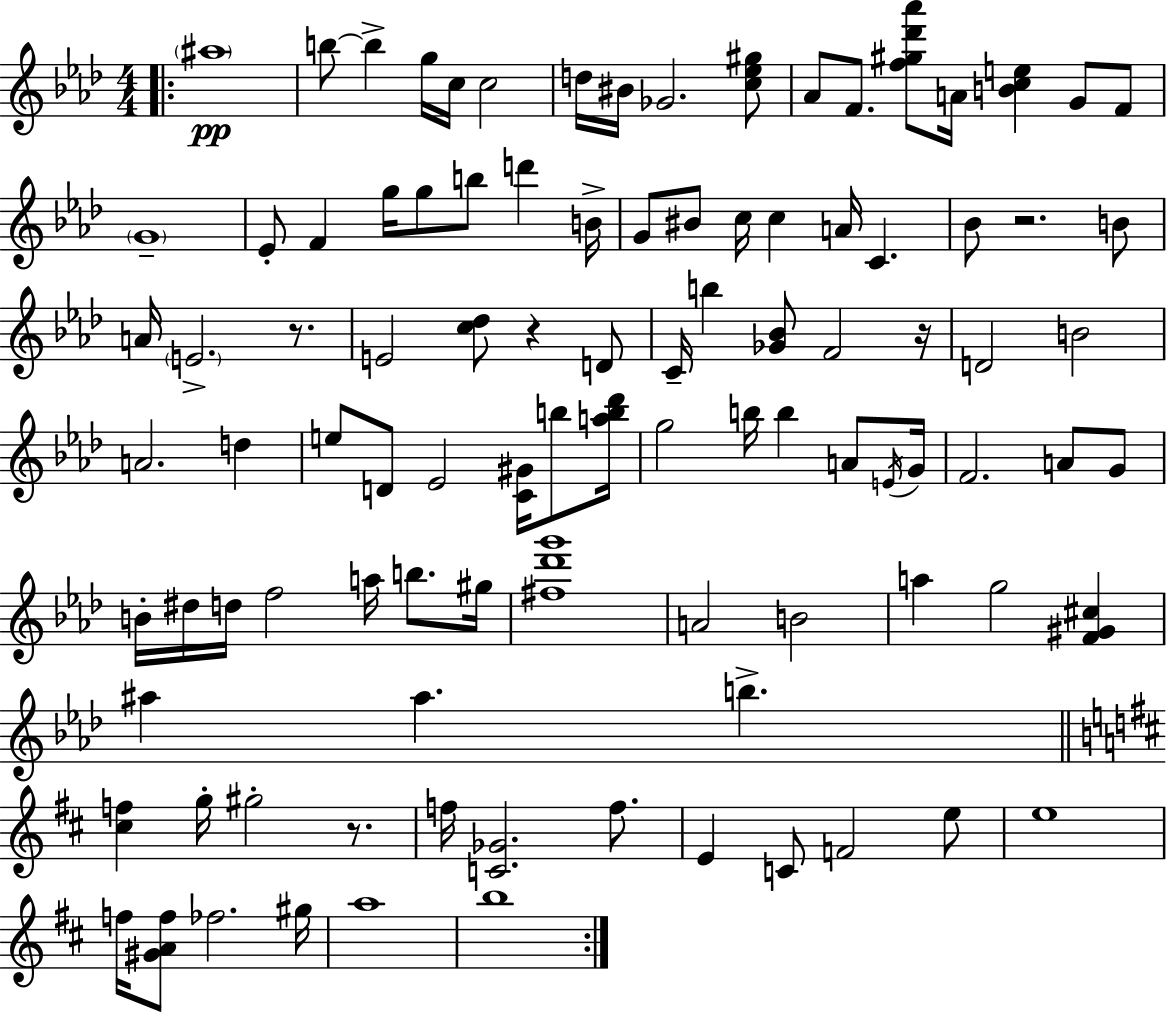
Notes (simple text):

A#5/w B5/e B5/q G5/s C5/s C5/h D5/s B#4/s Gb4/h. [C5,Eb5,G#5]/e Ab4/e F4/e. [F5,G#5,Db6,Ab6]/e A4/s [B4,C5,E5]/q G4/e F4/e G4/w Eb4/e F4/q G5/s G5/e B5/e D6/q B4/s G4/e B#4/e C5/s C5/q A4/s C4/q. Bb4/e R/h. B4/e A4/s E4/h. R/e. E4/h [C5,Db5]/e R/q D4/e C4/s B5/q [Gb4,Bb4]/e F4/h R/s D4/h B4/h A4/h. D5/q E5/e D4/e Eb4/h [C4,G#4]/s B5/e [A5,B5,Db6]/s G5/h B5/s B5/q A4/e {E4/s} G4/s F4/h. A4/e G4/e B4/s D#5/s D5/s F5/h A5/s B5/e. G#5/s [F#5,Db6,G6]/w A4/h B4/h A5/q G5/h [F4,G#4,C#5]/q A#5/q A#5/q. B5/q. [C#5,F5]/q G5/s G#5/h R/e. F5/s [C4,Gb4]/h. F5/e. E4/q C4/e F4/h E5/e E5/w F5/s [G#4,A4,F5]/e Fb5/h. G#5/s A5/w B5/w